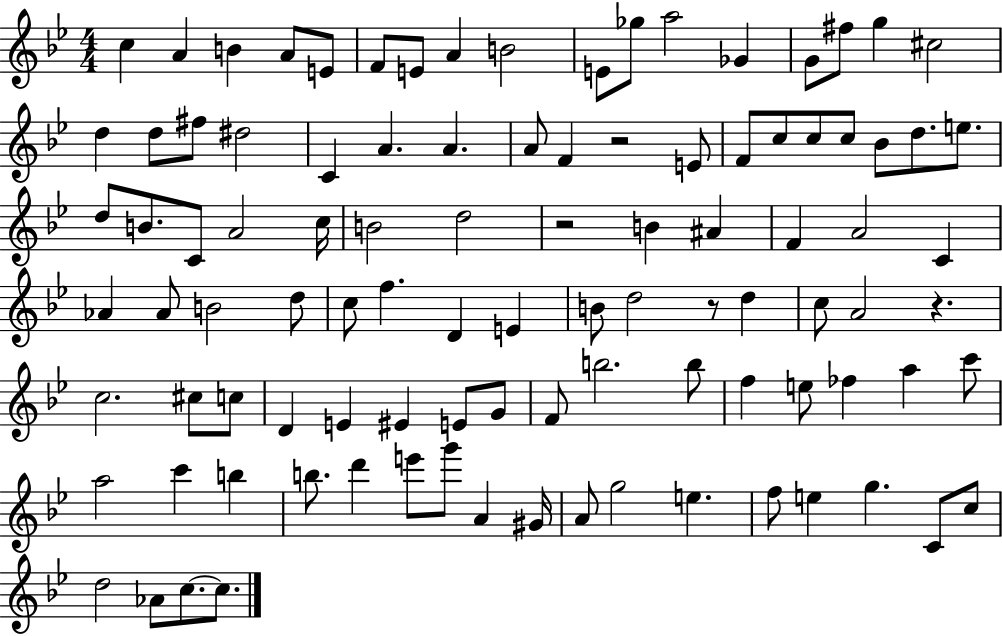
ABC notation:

X:1
T:
M:4/4
L:1/8
K:Bb
c2 A2 =B2 A =E | F =E A2 =B4 | =E _g a4 _G2 | G ^f g2 ^c4 |
d2 d ^f ^d4 | C2 A3 A3 | A F2 z4 =E | F c c c B d3/2 =e3/2 |
d =B3/2 C A4 c/2 | =B4 d4 | z4 =B2 ^A2 | F2 A4 C2 |
_A2 _A =B4 d | c f3 D2 =E2 | =B d4 z d2 | c A4 z3 |
c6 ^c =c | D2 =E2 ^E2 =E G | F =b6 =b | f2 =e _f2 a2 c' |
a4 c'2 =b2 | =b3/2 d'2 =e' g' A2 ^G/2 | A g4 =e3 | f =e2 g3 C c |
d4 _A c3/2- c3/2 |]